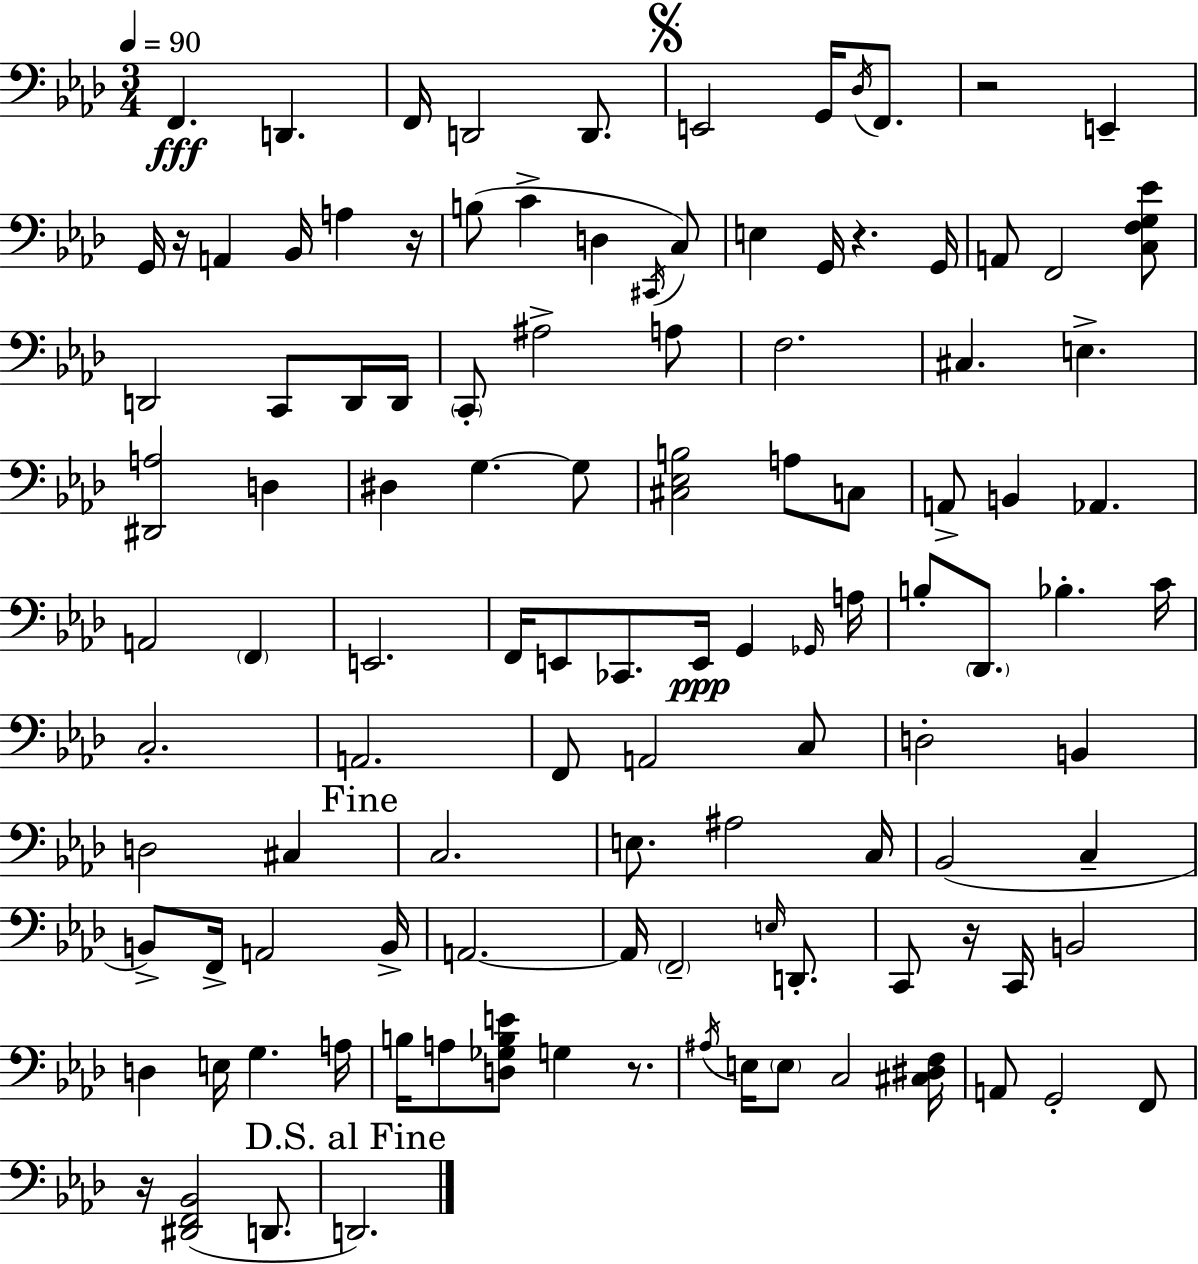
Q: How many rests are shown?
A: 7